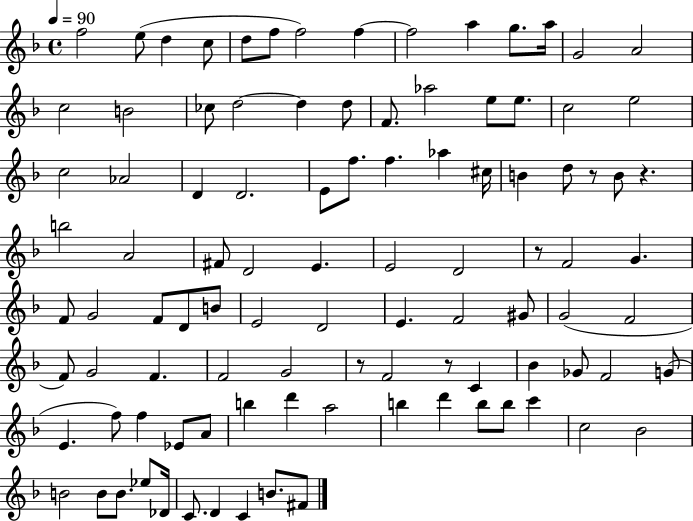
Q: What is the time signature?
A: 4/4